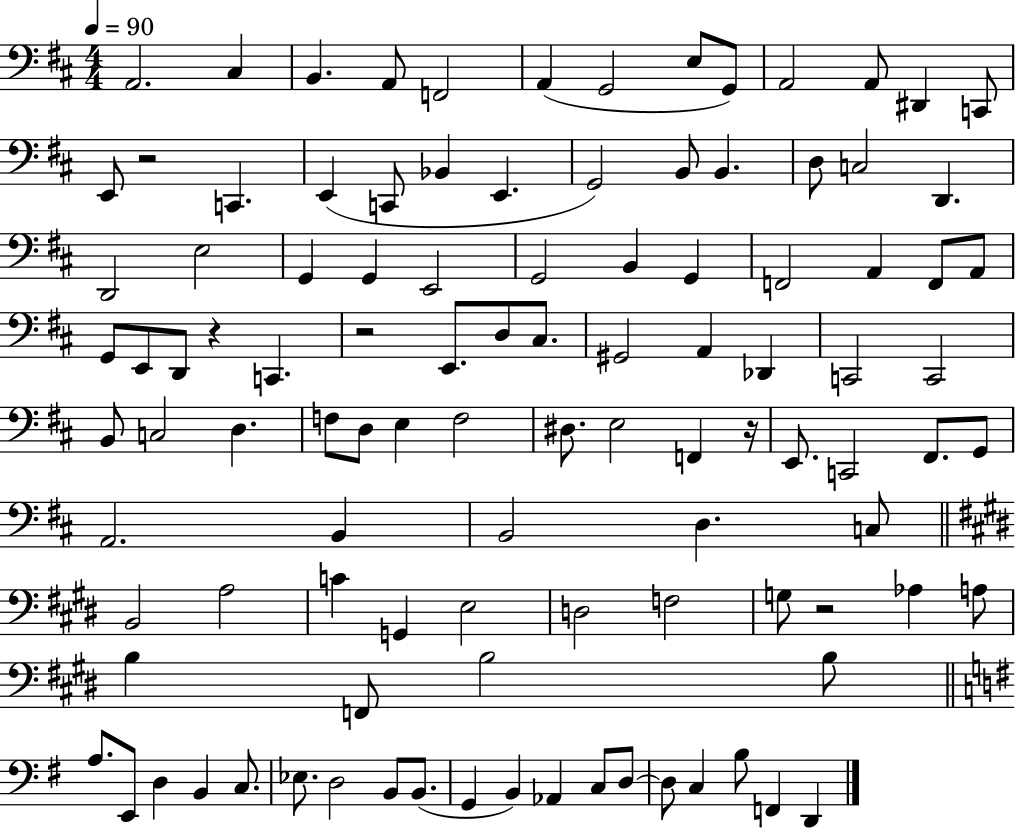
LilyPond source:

{
  \clef bass
  \numericTimeSignature
  \time 4/4
  \key d \major
  \tempo 4 = 90
  a,2. cis4 | b,4. a,8 f,2 | a,4( g,2 e8 g,8) | a,2 a,8 dis,4 c,8 | \break e,8 r2 c,4. | e,4( c,8 bes,4 e,4. | g,2) b,8 b,4. | d8 c2 d,4. | \break d,2 e2 | g,4 g,4 e,2 | g,2 b,4 g,4 | f,2 a,4 f,8 a,8 | \break g,8 e,8 d,8 r4 c,4. | r2 e,8. d8 cis8. | gis,2 a,4 des,4 | c,2 c,2 | \break b,8 c2 d4. | f8 d8 e4 f2 | dis8. e2 f,4 r16 | e,8. c,2 fis,8. g,8 | \break a,2. b,4 | b,2 d4. c8 | \bar "||" \break \key e \major b,2 a2 | c'4 g,4 e2 | d2 f2 | g8 r2 aes4 a8 | \break b4 f,8 b2 b8 | \bar "||" \break \key g \major a8. e,8 d4 b,4 c8. | ees8. d2 b,8 b,8.( | g,4 b,4) aes,4 c8 d8~ | d8 c4 b8 f,4 d,4 | \break \bar "|."
}